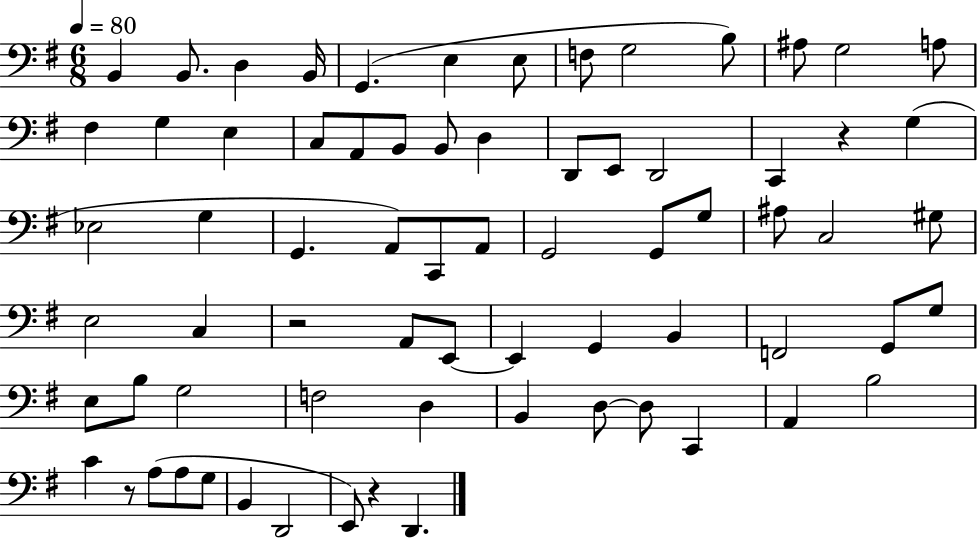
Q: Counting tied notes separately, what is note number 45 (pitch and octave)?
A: B2